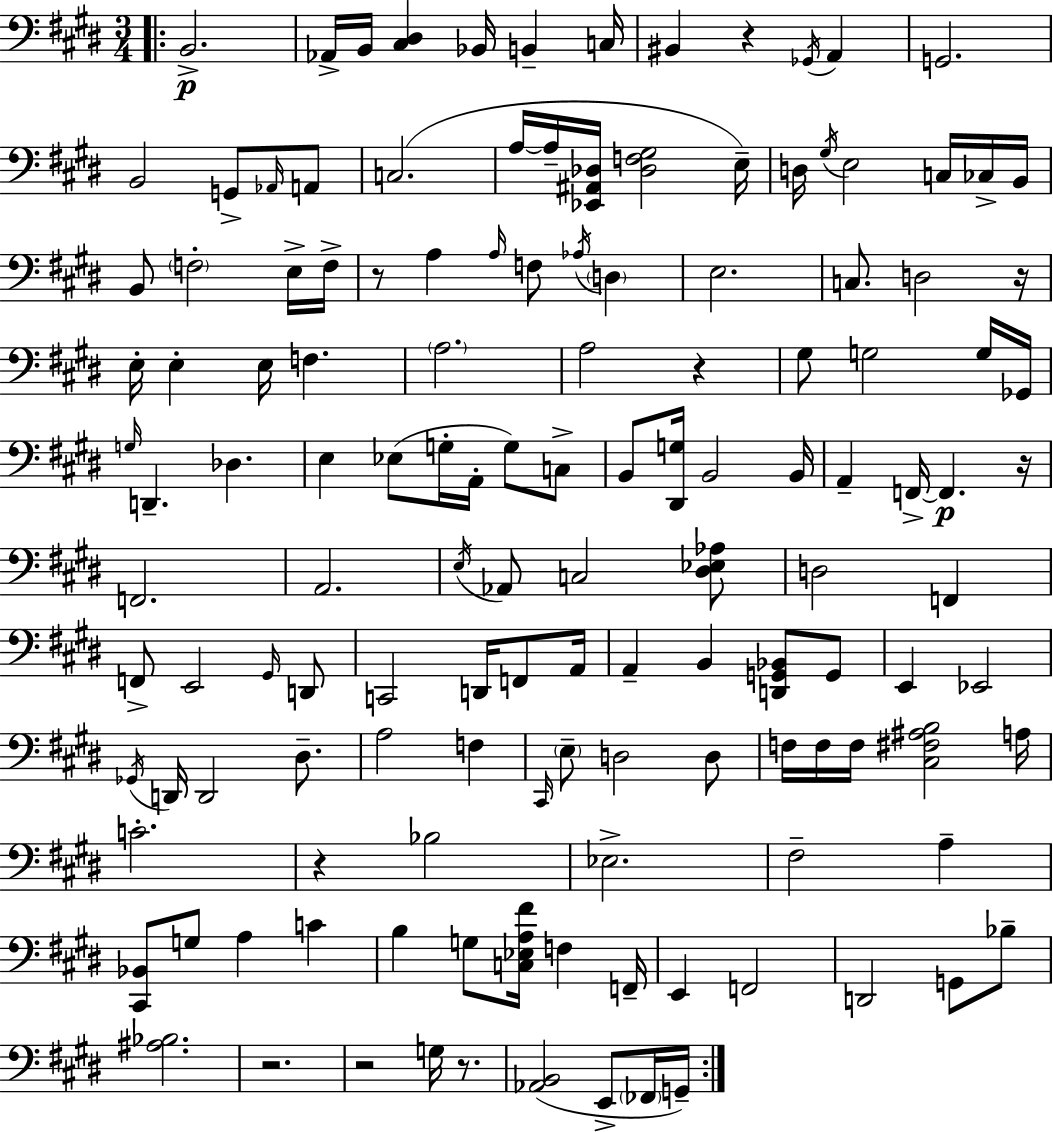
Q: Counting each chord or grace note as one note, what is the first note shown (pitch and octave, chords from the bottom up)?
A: B2